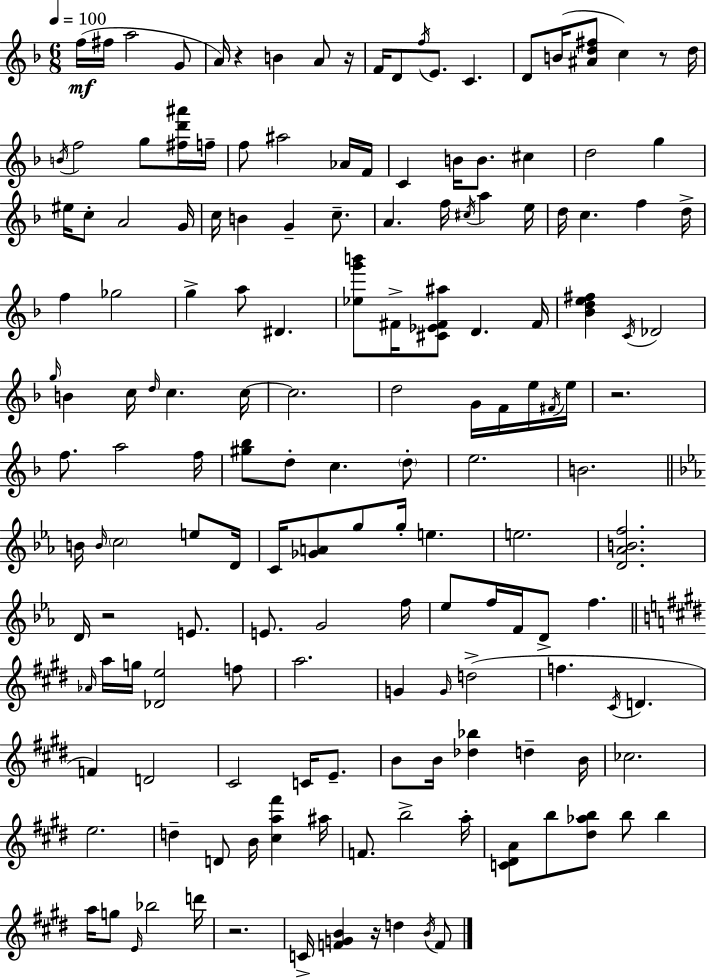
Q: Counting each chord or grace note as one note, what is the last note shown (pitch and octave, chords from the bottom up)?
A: F4